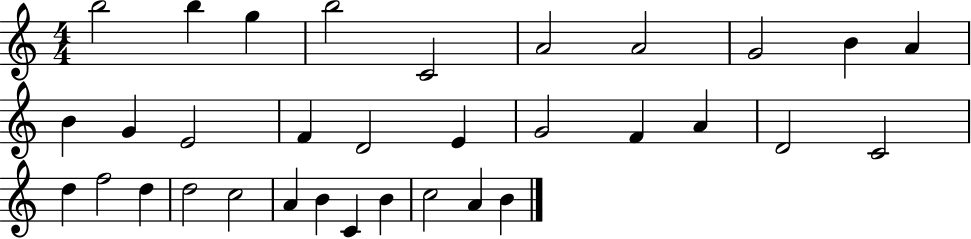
{
  \clef treble
  \numericTimeSignature
  \time 4/4
  \key c \major
  b''2 b''4 g''4 | b''2 c'2 | a'2 a'2 | g'2 b'4 a'4 | \break b'4 g'4 e'2 | f'4 d'2 e'4 | g'2 f'4 a'4 | d'2 c'2 | \break d''4 f''2 d''4 | d''2 c''2 | a'4 b'4 c'4 b'4 | c''2 a'4 b'4 | \break \bar "|."
}